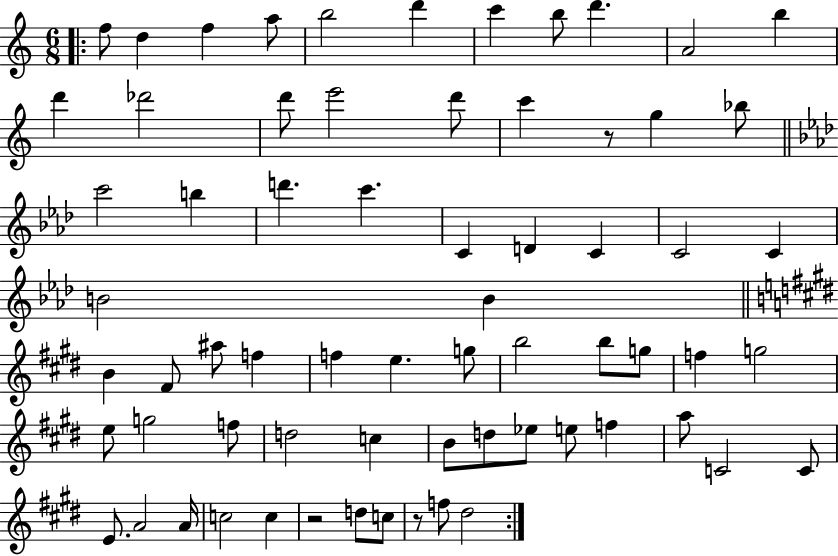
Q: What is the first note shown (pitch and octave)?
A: F5